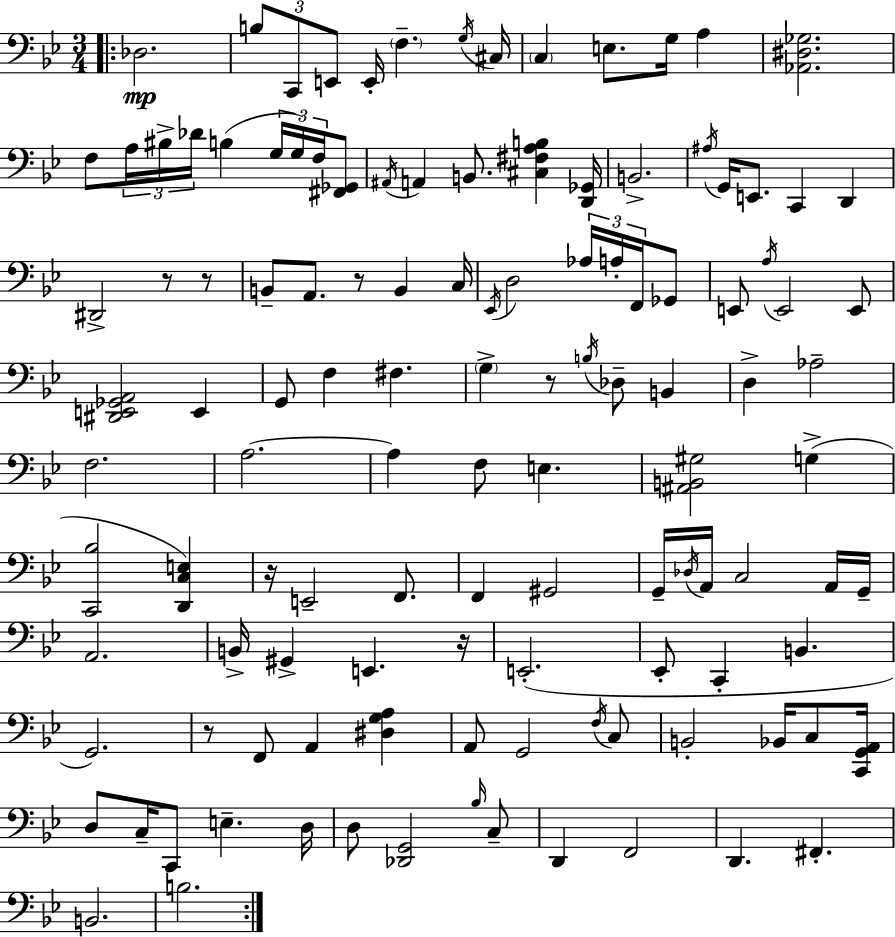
Db3/h. 3(B3/e C2/e E2/e) E2/s F3/q. {G3/s} C#3/s C3/q E3/e. G3/s A3/q [Ab2,D#3,Gb3]/h. F3/e 3(A3/s B#3/s Db4/s) B3/q 3(G3/s G3/s F3/s) [F#2,Gb2]/e {A#2/s} A2/q B2/e. [C#3,F#3,A3,B3]/q [D2,Gb2]/s B2/h. {A#3/s} G2/s E2/e. C2/q D2/q D#2/h R/e R/e B2/e A2/e. R/e B2/q C3/s {Eb2/s} D3/h 3(Ab3/s A3/s F2/s) Gb2/e E2/e {A3/s} E2/h E2/e [D#2,E2,Gb2,A2]/h E2/q G2/e F3/q F#3/q. G3/q R/e {B3/s} Db3/e B2/q D3/q Ab3/h F3/h. A3/h. A3/q F3/e E3/q. [A#2,B2,G#3]/h G3/q [C2,Bb3]/h [D2,C3,E3]/q R/s E2/h F2/e. F2/q G#2/h G2/s {Db3/s} A2/s C3/h A2/s G2/s A2/h. B2/s G#2/q E2/q. R/s E2/h. Eb2/e C2/q B2/q. G2/h. R/e F2/e A2/q [D#3,G3,A3]/q A2/e G2/h {F3/s} C3/e B2/h Bb2/s C3/e [C2,G2,A2]/s D3/e C3/s C2/e E3/q. D3/s D3/e [Db2,G2]/h {Bb3/s} C3/e D2/q F2/h D2/q. F#2/q. B2/h. B3/h.